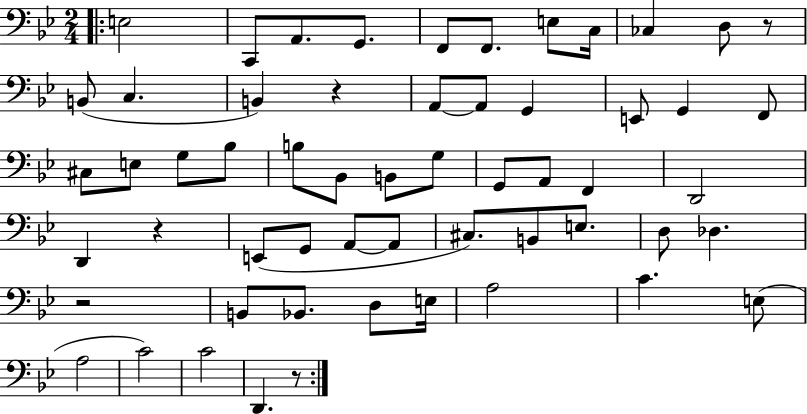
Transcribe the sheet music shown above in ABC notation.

X:1
T:
M:2/4
L:1/8
K:Bb clef=bass
|: =E,4 | C,, A,,3/2 G,,3/2 | F,, F,,3/2 =E, C,/2 | _C,2 D, z |
(=B,, C,3 | =B,,2) z2 | A,,- A,, G,,2 | =E,, G,,2 F,, |
^C, =E, G, B, | =B, _B,, =B,, G, | G,, A,, F,,2 | D,,4 |
D,,2 z2 | (=E,, G,, A,,- A,, | ^C,3/2) =B,, =E,3/2 | D, _D,3 |
z4 | =B,, _B,,3/2 D, =E,/2 | A,4 | C3 (=E, |
A,4 | C4) | C4 | D,,3 z :|